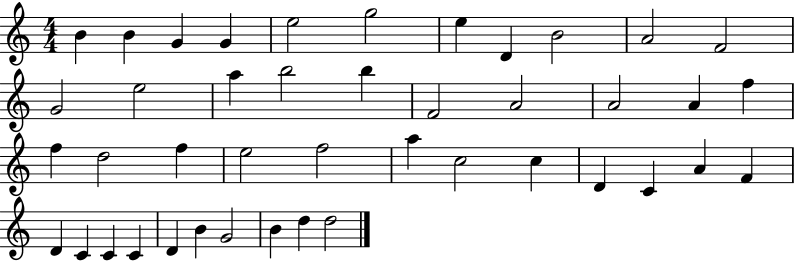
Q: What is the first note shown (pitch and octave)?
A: B4